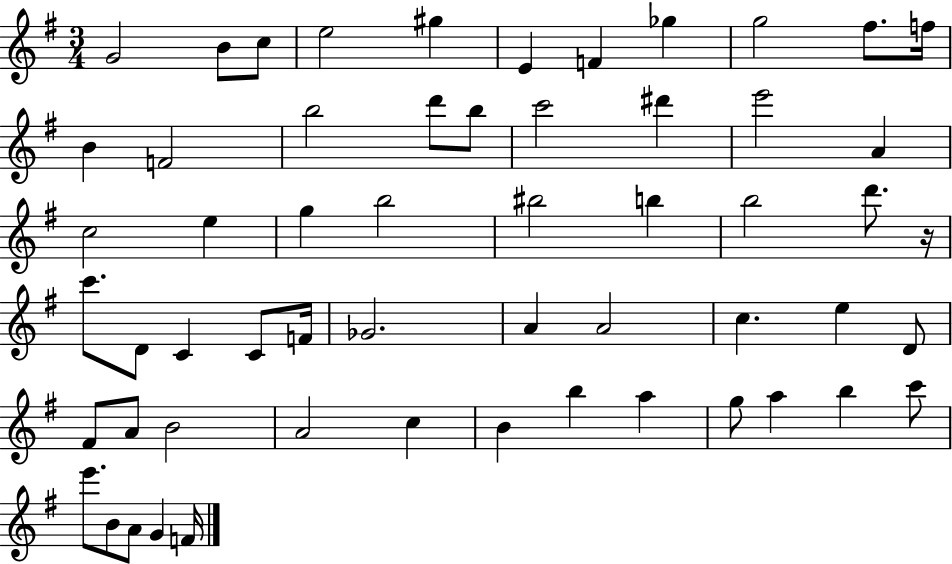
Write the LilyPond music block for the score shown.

{
  \clef treble
  \numericTimeSignature
  \time 3/4
  \key g \major
  g'2 b'8 c''8 | e''2 gis''4 | e'4 f'4 ges''4 | g''2 fis''8. f''16 | \break b'4 f'2 | b''2 d'''8 b''8 | c'''2 dis'''4 | e'''2 a'4 | \break c''2 e''4 | g''4 b''2 | bis''2 b''4 | b''2 d'''8. r16 | \break c'''8. d'8 c'4 c'8 f'16 | ges'2. | a'4 a'2 | c''4. e''4 d'8 | \break fis'8 a'8 b'2 | a'2 c''4 | b'4 b''4 a''4 | g''8 a''4 b''4 c'''8 | \break e'''8. b'8 a'8 g'4 f'16 | \bar "|."
}